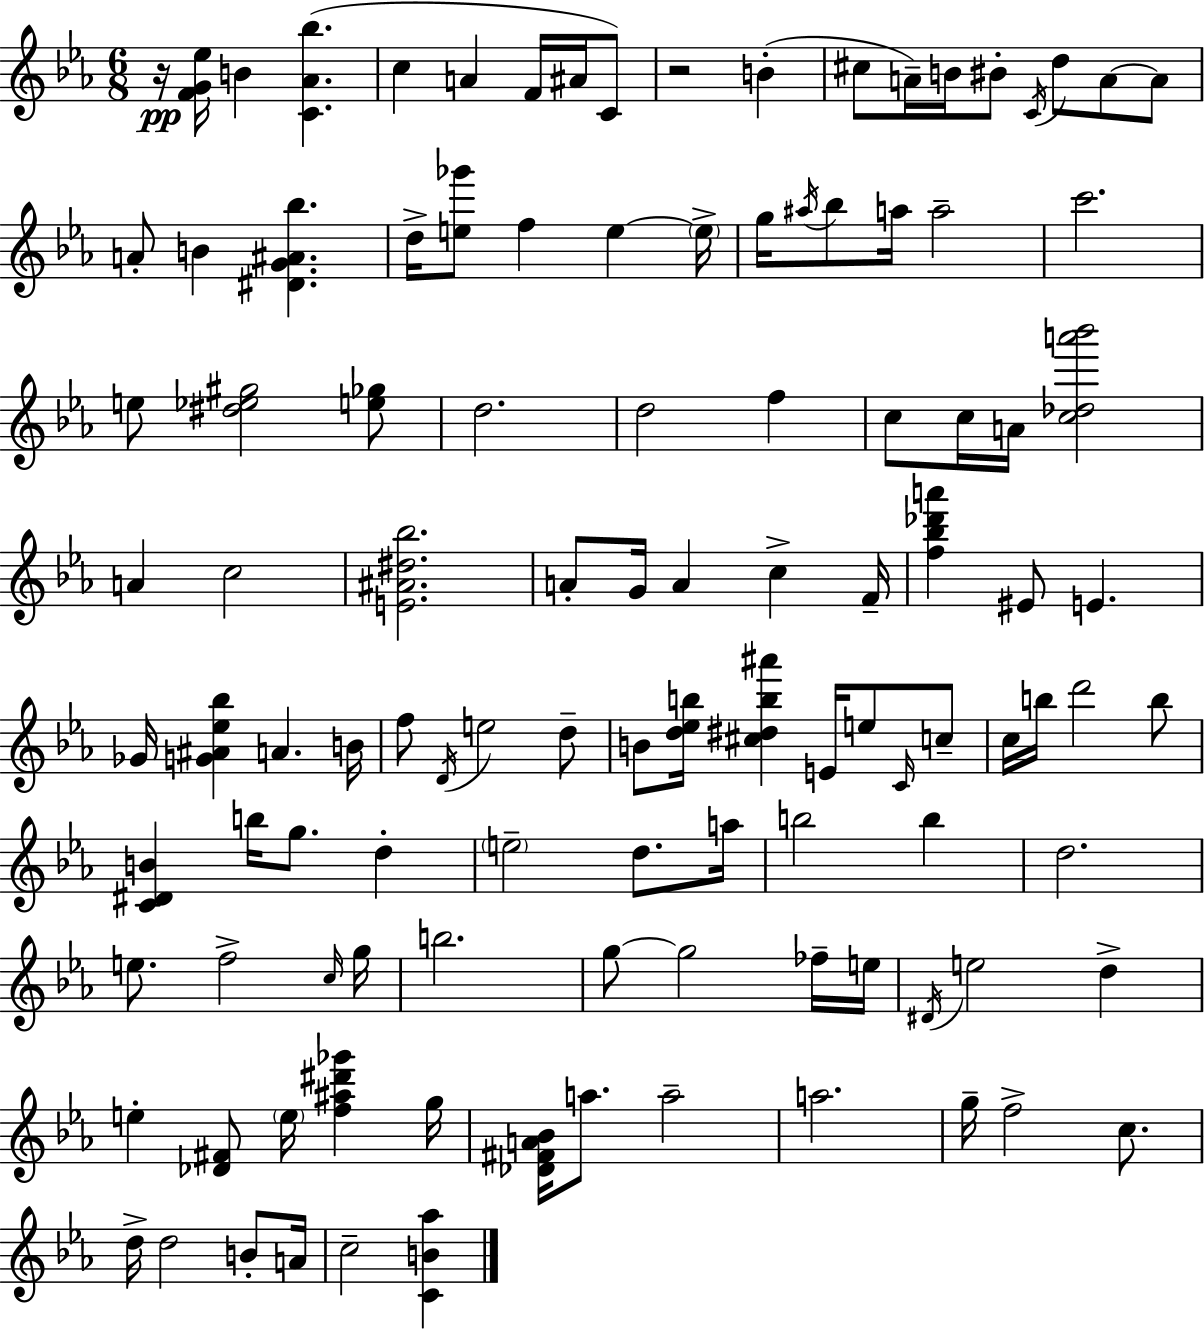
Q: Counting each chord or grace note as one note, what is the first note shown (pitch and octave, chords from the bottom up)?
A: [F4,G4,Eb5]